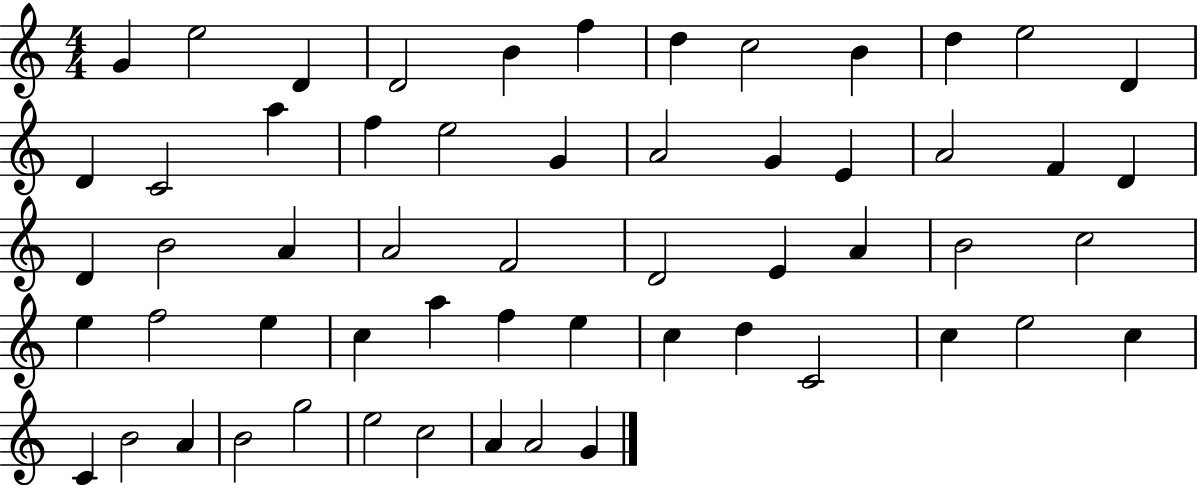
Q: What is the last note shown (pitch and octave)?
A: G4